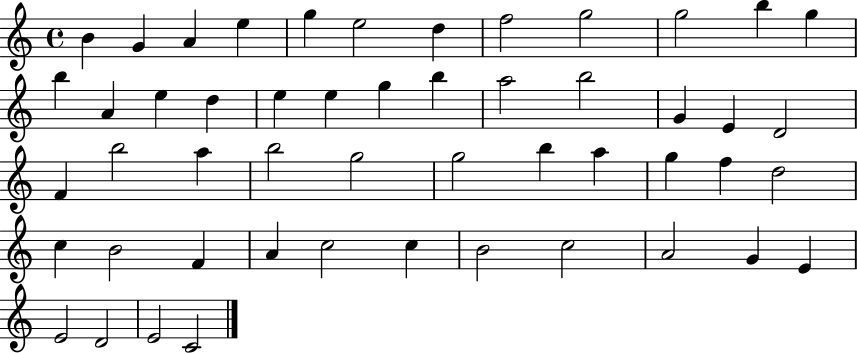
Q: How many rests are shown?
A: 0